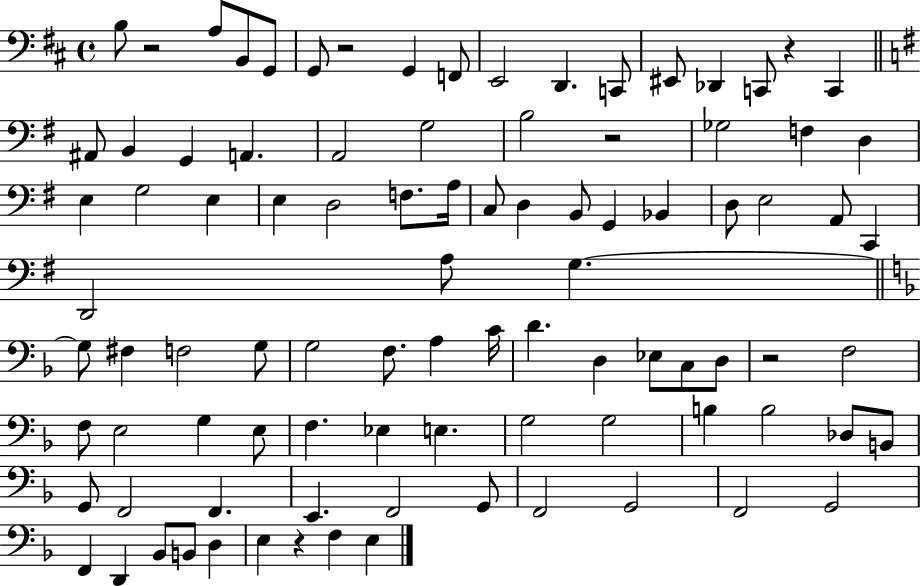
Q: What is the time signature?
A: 4/4